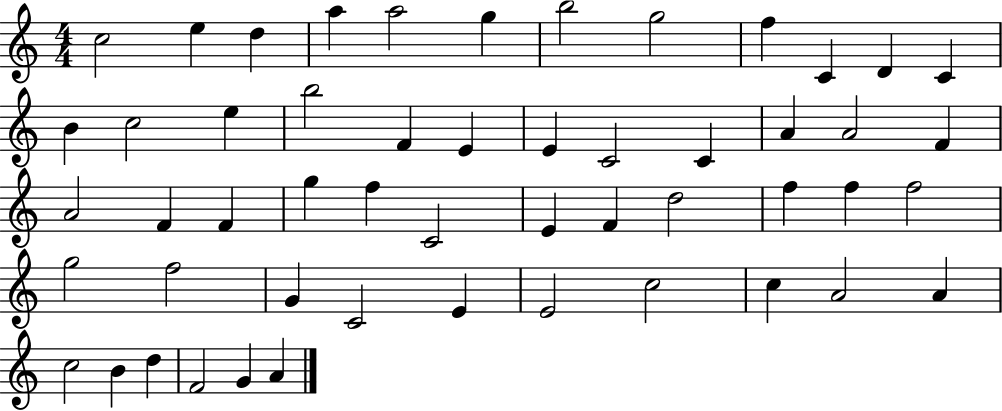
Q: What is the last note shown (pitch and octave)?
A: A4